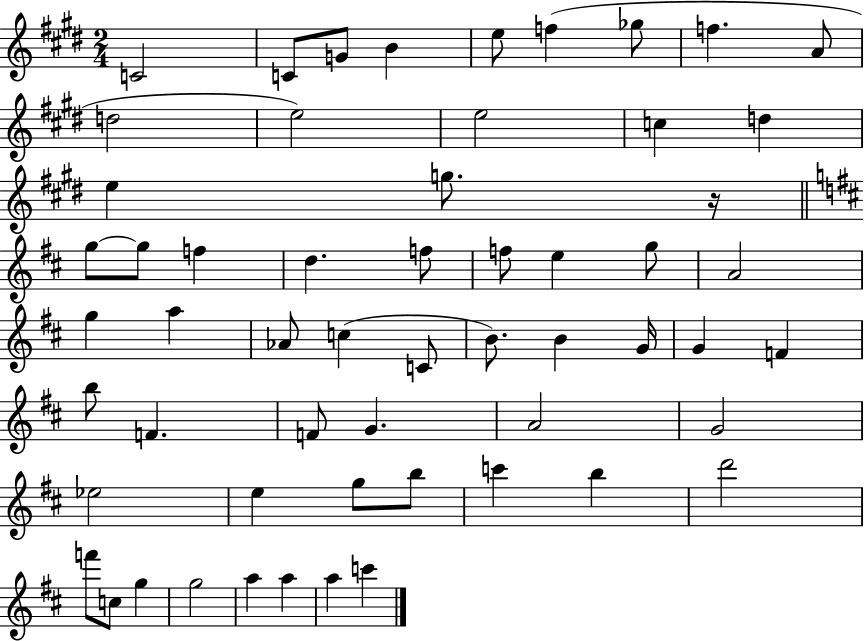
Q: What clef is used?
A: treble